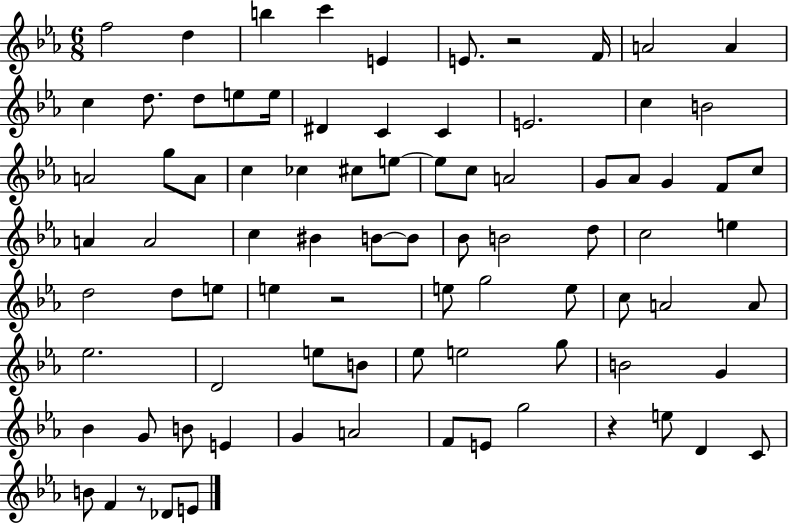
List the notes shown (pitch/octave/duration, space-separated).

F5/h D5/q B5/q C6/q E4/q E4/e. R/h F4/s A4/h A4/q C5/q D5/e. D5/e E5/e E5/s D#4/q C4/q C4/q E4/h. C5/q B4/h A4/h G5/e A4/e C5/q Cb5/q C#5/e E5/e E5/e C5/e A4/h G4/e Ab4/e G4/q F4/e C5/e A4/q A4/h C5/q B#4/q B4/e B4/e Bb4/e B4/h D5/e C5/h E5/q D5/h D5/e E5/e E5/q R/h E5/e G5/h E5/e C5/e A4/h A4/e Eb5/h. D4/h E5/e B4/e Eb5/e E5/h G5/e B4/h G4/q Bb4/q G4/e B4/e E4/q G4/q A4/h F4/e E4/e G5/h R/q E5/e D4/q C4/e B4/e F4/q R/e Db4/e E4/e